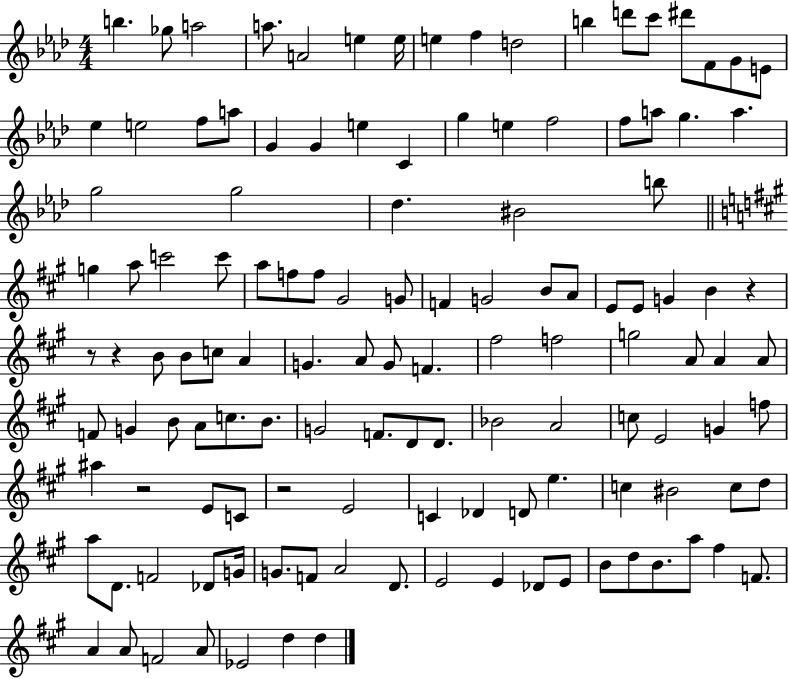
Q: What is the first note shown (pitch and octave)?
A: B5